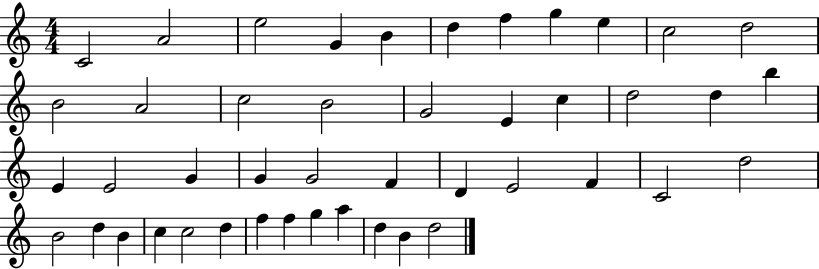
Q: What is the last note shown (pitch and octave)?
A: D5